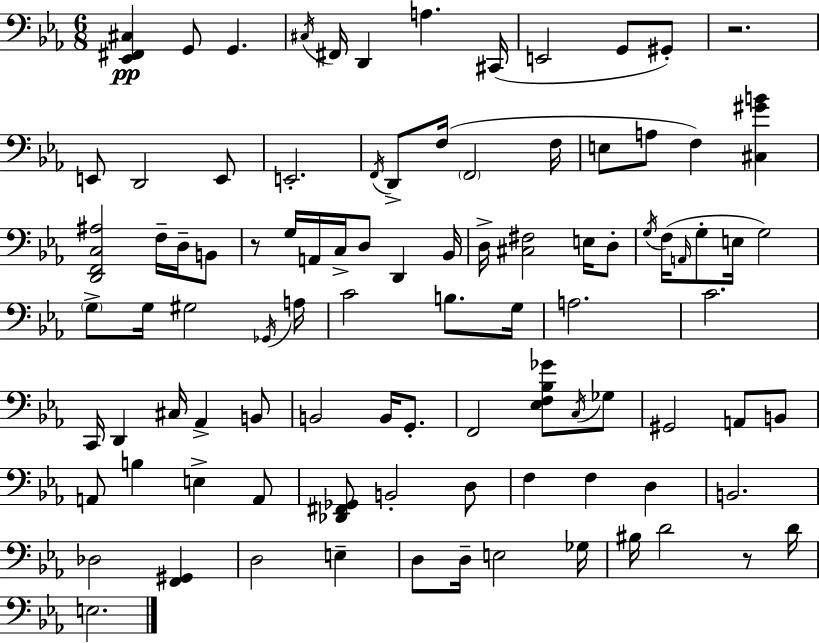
{
  \clef bass
  \numericTimeSignature
  \time 6/8
  \key ees \major
  <ees, fis, cis>4\pp g,8 g,4. | \acciaccatura { cis16 } fis,16 d,4 a4. cis,16( | e,2 g,8 gis,8-.) | r2. | \break e,8 d,2 e,8 | e,2.-. | \acciaccatura { f,16 } d,8-> f16( \parenthesize f,2 f16 | e8 a8 f4) <cis gis' b'>4 | \break <d, f, c ais>2 f16-- d16-- b,8 | r8 g16 a,16 c16-> d8 d,4 bes,16 | d16-> <cis fis>2 e16 d8-. | \acciaccatura { g16 }( f16 \grace { a,16 } g8-. e16 g2) | \break \parenthesize g8-> g16 gis2 \acciaccatura { ges,16 } a16 | c'2 b8. g16 | a2. | c'2. | \break c,16 d,4 cis16 aes,4-> b,8 | b,2 b,16 g,8.-. | f,2 <ees f bes ges'>8 \acciaccatura { c16 } ges8 | gis,2 a,8 b,8 | \break a,8 b4 e4-> a,8 | <des, fis, ges,>8 b,2-. d8 | f4 f4 d4 | b,2. | \break des2 <f, gis,>4 | d2 e4-- | d8 d16-- e2 ges16 | bis16 d'2 r8 d'16 | \break e2. | \bar "|."
}